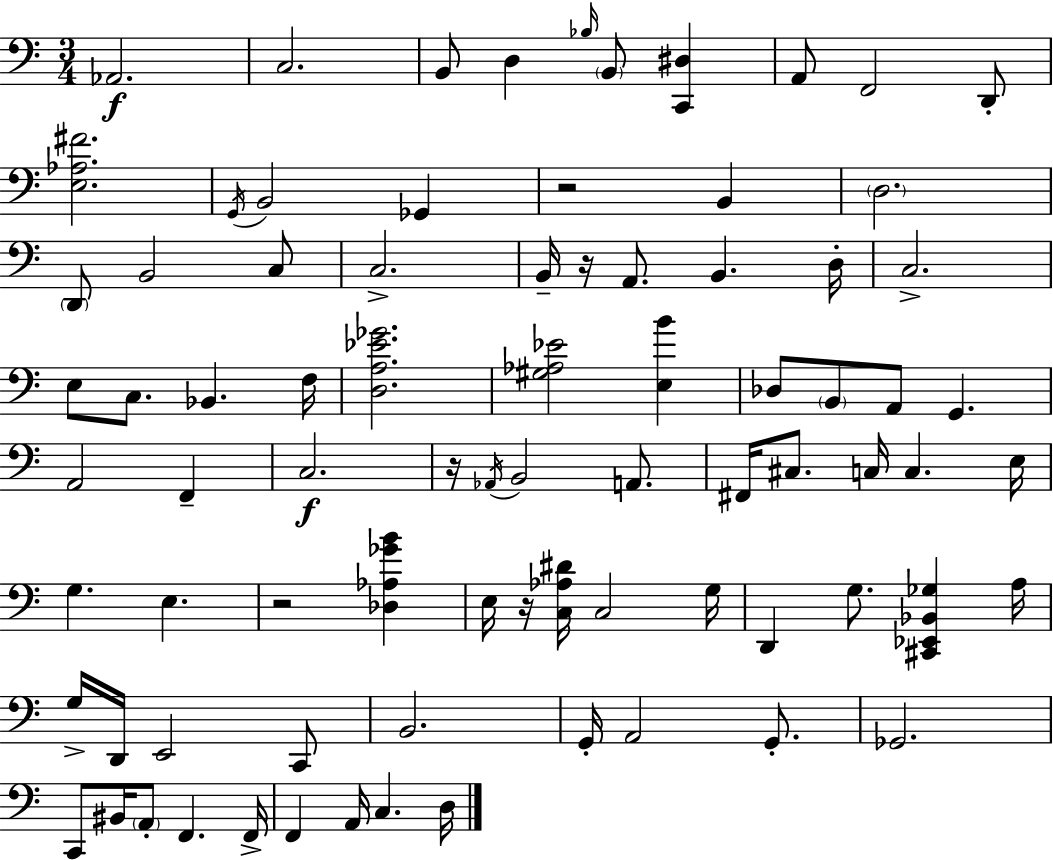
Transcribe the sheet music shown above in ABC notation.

X:1
T:
M:3/4
L:1/8
K:C clef=bass
!f!_A,,6 | C,6 | B,, D,2 {_B,/2} =B,, [C,,^D,]2 | A,, F,,4 .D,, |
[E,_A,^F]6 | {/G,,/2} B,,4 _G,,2 | z4 B,,2 | D,6 |
D,, B,,4 C, | !accent!C,6 | !tenuto!B,,/2 z/2 A,,3/2 B,,3 .D,/2 | !accent!C,6 |
E, C,3/2 _B,,3 F,/2 | [D,A,_E_G]6 | [^G,_A,_E]4 [=E,B]2 | _D, B,, A,, G,,3 |
A,,4 !tenuto!F,,2 | !f!C,6 | z/2 {/_A,,/2} B,,4 =A,,3/2 | ^F,,/2 ^C,3/2 =C,/2 =C,3 E,/2 |
G,3 E,3 | z4 [_D,_A,_GB]2 | E,/2 z/2 [C,_A,^D]/2 C,4 G,/2 | D,,2 G,3/2 [^C,,_E,,_B,,_G,]2 A,/2 |
!accent!G,/2 D,,/2 E,,4 C,, | B,,6 | .G,,/2 A,,4 .G,,3/2 | _G,,6 |
C,, ^B,,/2 .A,, F,,3 !accent!F,,/2 | F,,2 A,,/2 C,3 D,/2 |]